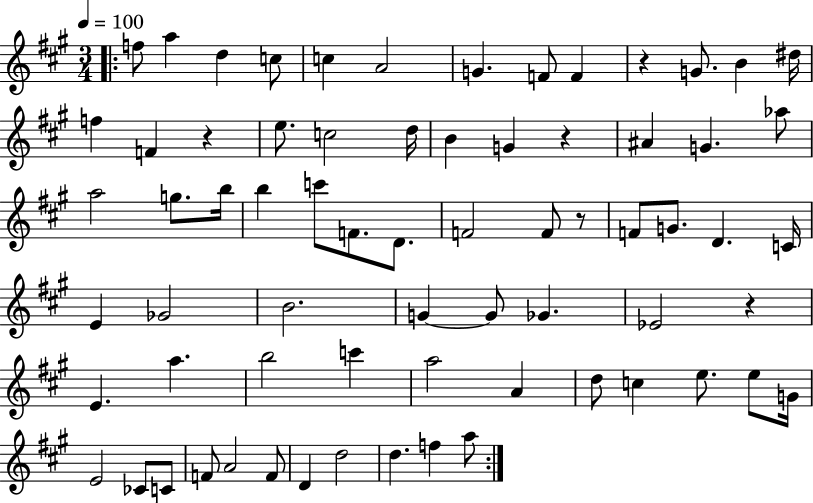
{
  \clef treble
  \numericTimeSignature
  \time 3/4
  \key a \major
  \tempo 4 = 100
  \repeat volta 2 { \bar ".|:" f''8 a''4 d''4 c''8 | c''4 a'2 | g'4. f'8 f'4 | r4 g'8. b'4 dis''16 | \break f''4 f'4 r4 | e''8. c''2 d''16 | b'4 g'4 r4 | ais'4 g'4. aes''8 | \break a''2 g''8. b''16 | b''4 c'''8 f'8. d'8. | f'2 f'8 r8 | f'8 g'8. d'4. c'16 | \break e'4 ges'2 | b'2. | g'4~ g'8 ges'4. | ees'2 r4 | \break e'4. a''4. | b''2 c'''4 | a''2 a'4 | d''8 c''4 e''8. e''8 g'16 | \break e'2 ces'8 c'8 | f'8 a'2 f'8 | d'4 d''2 | d''4. f''4 a''8 | \break }
}